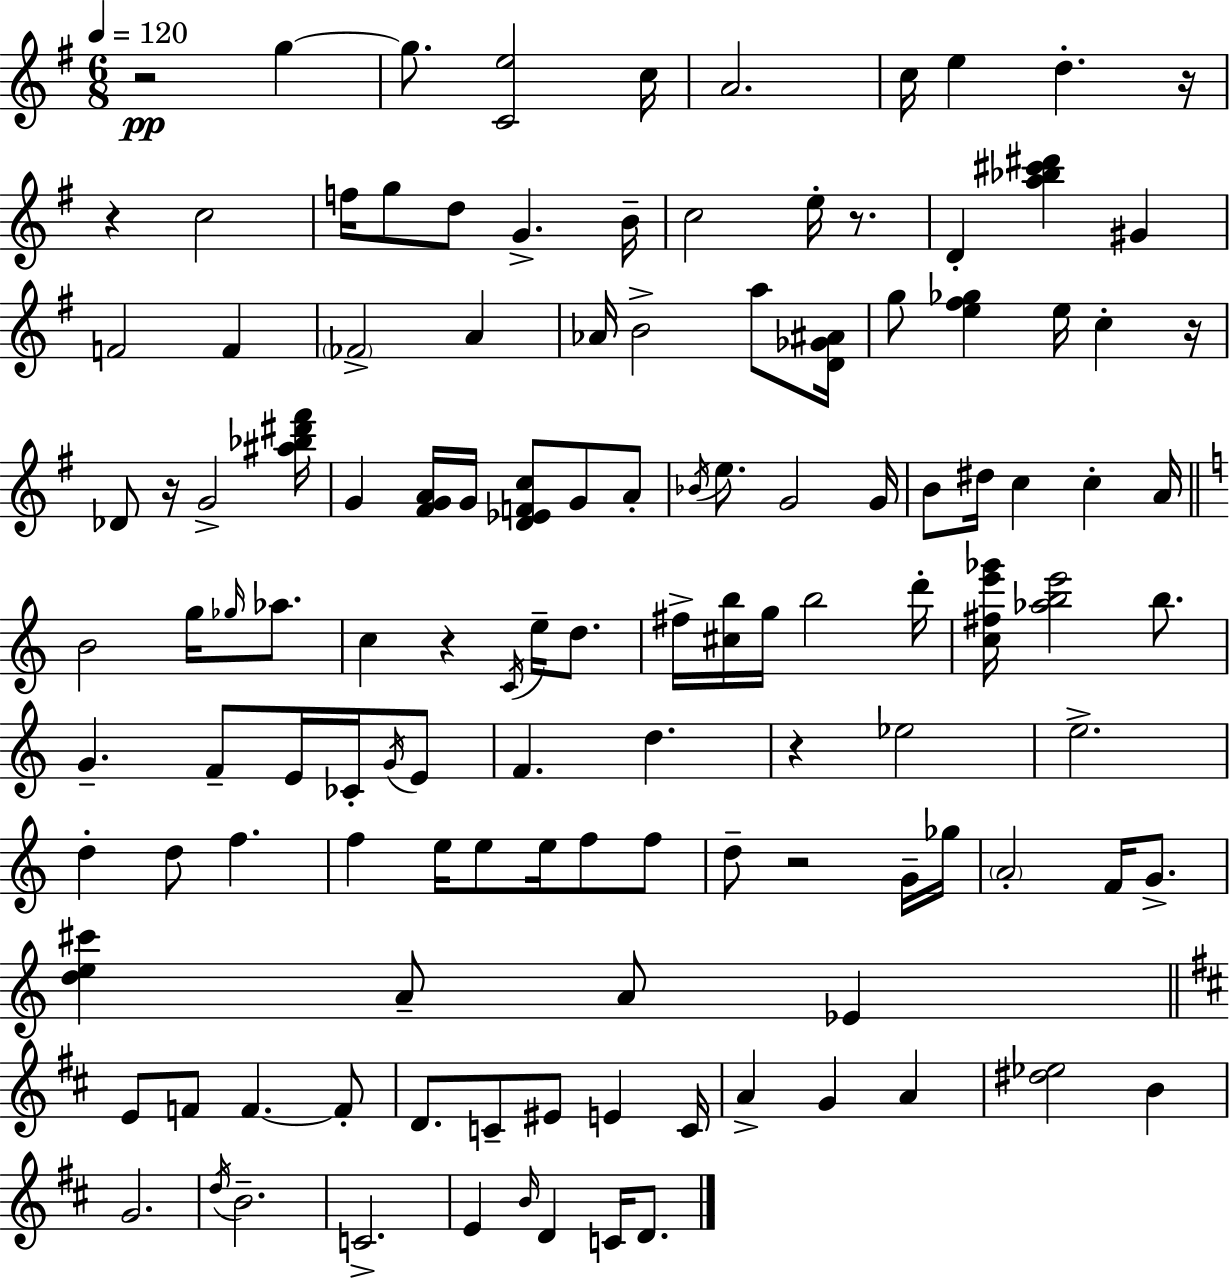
R/h G5/q G5/e. [C4,E5]/h C5/s A4/h. C5/s E5/q D5/q. R/s R/q C5/h F5/s G5/e D5/e G4/q. B4/s C5/h E5/s R/e. D4/q [A5,Bb5,C#6,D#6]/q G#4/q F4/h F4/q Fb4/h A4/q Ab4/s B4/h A5/e [D4,Gb4,A#4]/s G5/e [E5,F#5,Gb5]/q E5/s C5/q R/s Db4/e R/s G4/h [A#5,Bb5,D#6,F#6]/s G4/q [F#4,G4,A4]/s G4/s [D4,Eb4,F4,C5]/e G4/e A4/e {Bb4/s} E5/e. G4/h G4/s B4/e D#5/s C5/q C5/q A4/s B4/h G5/s {Gb5/s} Ab5/e. C5/q R/q {C4/s} E5/s D5/e. F#5/s [C#5,B5]/s G5/s B5/h D6/s [C5,F#5,E6,Gb6]/s [Ab5,B5,E6]/h B5/e. G4/q. F4/e E4/s Cb4/s {G4/s} E4/e F4/q. D5/q. R/q Eb5/h E5/h. D5/q D5/e F5/q. F5/q E5/s E5/e E5/s F5/e F5/e D5/e R/h G4/s Gb5/s A4/h F4/s G4/e. [D5,E5,C#6]/q A4/e A4/e Eb4/q E4/e F4/e F4/q. F4/e D4/e. C4/e E#4/e E4/q C4/s A4/q G4/q A4/q [D#5,Eb5]/h B4/q G4/h. {D5/s} B4/h. C4/h. E4/q {B4/s} D4/q C4/s D4/e.